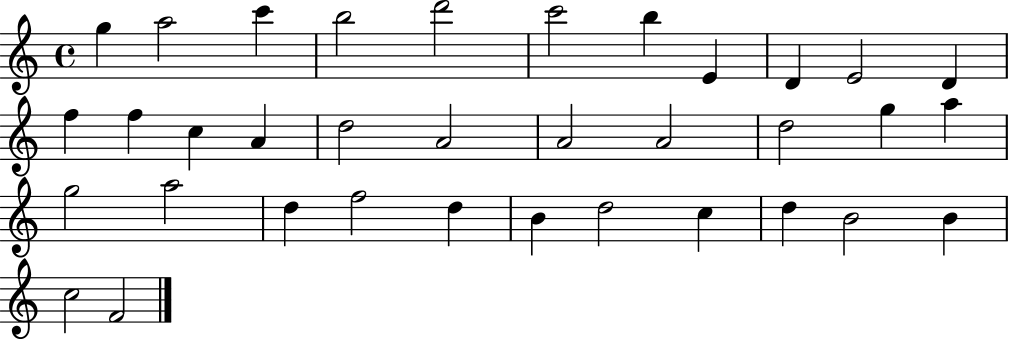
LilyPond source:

{
  \clef treble
  \time 4/4
  \defaultTimeSignature
  \key c \major
  g''4 a''2 c'''4 | b''2 d'''2 | c'''2 b''4 e'4 | d'4 e'2 d'4 | \break f''4 f''4 c''4 a'4 | d''2 a'2 | a'2 a'2 | d''2 g''4 a''4 | \break g''2 a''2 | d''4 f''2 d''4 | b'4 d''2 c''4 | d''4 b'2 b'4 | \break c''2 f'2 | \bar "|."
}